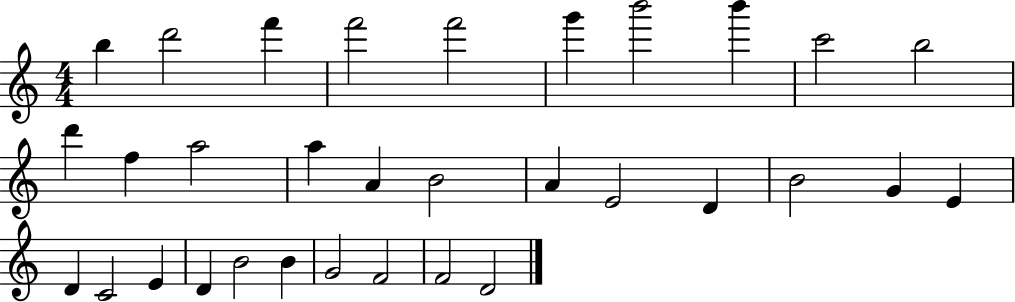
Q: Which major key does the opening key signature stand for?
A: C major